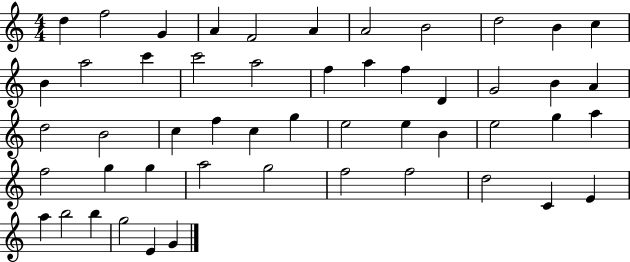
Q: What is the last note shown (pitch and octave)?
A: G4